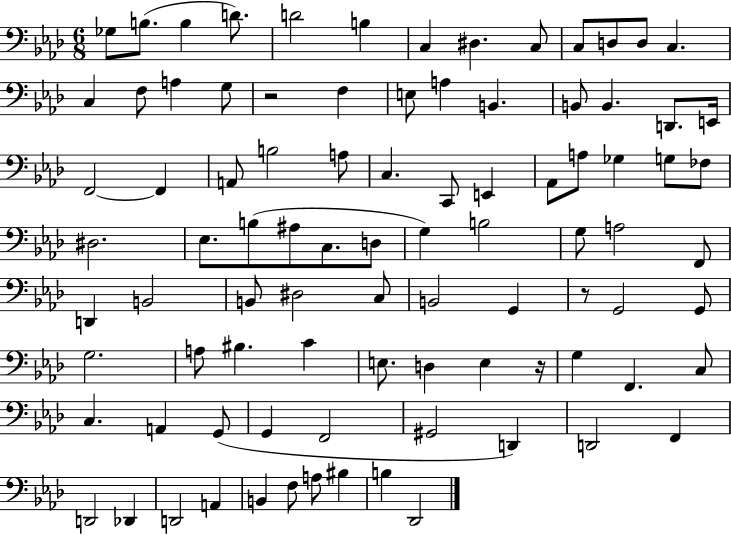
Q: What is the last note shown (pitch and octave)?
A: Db2